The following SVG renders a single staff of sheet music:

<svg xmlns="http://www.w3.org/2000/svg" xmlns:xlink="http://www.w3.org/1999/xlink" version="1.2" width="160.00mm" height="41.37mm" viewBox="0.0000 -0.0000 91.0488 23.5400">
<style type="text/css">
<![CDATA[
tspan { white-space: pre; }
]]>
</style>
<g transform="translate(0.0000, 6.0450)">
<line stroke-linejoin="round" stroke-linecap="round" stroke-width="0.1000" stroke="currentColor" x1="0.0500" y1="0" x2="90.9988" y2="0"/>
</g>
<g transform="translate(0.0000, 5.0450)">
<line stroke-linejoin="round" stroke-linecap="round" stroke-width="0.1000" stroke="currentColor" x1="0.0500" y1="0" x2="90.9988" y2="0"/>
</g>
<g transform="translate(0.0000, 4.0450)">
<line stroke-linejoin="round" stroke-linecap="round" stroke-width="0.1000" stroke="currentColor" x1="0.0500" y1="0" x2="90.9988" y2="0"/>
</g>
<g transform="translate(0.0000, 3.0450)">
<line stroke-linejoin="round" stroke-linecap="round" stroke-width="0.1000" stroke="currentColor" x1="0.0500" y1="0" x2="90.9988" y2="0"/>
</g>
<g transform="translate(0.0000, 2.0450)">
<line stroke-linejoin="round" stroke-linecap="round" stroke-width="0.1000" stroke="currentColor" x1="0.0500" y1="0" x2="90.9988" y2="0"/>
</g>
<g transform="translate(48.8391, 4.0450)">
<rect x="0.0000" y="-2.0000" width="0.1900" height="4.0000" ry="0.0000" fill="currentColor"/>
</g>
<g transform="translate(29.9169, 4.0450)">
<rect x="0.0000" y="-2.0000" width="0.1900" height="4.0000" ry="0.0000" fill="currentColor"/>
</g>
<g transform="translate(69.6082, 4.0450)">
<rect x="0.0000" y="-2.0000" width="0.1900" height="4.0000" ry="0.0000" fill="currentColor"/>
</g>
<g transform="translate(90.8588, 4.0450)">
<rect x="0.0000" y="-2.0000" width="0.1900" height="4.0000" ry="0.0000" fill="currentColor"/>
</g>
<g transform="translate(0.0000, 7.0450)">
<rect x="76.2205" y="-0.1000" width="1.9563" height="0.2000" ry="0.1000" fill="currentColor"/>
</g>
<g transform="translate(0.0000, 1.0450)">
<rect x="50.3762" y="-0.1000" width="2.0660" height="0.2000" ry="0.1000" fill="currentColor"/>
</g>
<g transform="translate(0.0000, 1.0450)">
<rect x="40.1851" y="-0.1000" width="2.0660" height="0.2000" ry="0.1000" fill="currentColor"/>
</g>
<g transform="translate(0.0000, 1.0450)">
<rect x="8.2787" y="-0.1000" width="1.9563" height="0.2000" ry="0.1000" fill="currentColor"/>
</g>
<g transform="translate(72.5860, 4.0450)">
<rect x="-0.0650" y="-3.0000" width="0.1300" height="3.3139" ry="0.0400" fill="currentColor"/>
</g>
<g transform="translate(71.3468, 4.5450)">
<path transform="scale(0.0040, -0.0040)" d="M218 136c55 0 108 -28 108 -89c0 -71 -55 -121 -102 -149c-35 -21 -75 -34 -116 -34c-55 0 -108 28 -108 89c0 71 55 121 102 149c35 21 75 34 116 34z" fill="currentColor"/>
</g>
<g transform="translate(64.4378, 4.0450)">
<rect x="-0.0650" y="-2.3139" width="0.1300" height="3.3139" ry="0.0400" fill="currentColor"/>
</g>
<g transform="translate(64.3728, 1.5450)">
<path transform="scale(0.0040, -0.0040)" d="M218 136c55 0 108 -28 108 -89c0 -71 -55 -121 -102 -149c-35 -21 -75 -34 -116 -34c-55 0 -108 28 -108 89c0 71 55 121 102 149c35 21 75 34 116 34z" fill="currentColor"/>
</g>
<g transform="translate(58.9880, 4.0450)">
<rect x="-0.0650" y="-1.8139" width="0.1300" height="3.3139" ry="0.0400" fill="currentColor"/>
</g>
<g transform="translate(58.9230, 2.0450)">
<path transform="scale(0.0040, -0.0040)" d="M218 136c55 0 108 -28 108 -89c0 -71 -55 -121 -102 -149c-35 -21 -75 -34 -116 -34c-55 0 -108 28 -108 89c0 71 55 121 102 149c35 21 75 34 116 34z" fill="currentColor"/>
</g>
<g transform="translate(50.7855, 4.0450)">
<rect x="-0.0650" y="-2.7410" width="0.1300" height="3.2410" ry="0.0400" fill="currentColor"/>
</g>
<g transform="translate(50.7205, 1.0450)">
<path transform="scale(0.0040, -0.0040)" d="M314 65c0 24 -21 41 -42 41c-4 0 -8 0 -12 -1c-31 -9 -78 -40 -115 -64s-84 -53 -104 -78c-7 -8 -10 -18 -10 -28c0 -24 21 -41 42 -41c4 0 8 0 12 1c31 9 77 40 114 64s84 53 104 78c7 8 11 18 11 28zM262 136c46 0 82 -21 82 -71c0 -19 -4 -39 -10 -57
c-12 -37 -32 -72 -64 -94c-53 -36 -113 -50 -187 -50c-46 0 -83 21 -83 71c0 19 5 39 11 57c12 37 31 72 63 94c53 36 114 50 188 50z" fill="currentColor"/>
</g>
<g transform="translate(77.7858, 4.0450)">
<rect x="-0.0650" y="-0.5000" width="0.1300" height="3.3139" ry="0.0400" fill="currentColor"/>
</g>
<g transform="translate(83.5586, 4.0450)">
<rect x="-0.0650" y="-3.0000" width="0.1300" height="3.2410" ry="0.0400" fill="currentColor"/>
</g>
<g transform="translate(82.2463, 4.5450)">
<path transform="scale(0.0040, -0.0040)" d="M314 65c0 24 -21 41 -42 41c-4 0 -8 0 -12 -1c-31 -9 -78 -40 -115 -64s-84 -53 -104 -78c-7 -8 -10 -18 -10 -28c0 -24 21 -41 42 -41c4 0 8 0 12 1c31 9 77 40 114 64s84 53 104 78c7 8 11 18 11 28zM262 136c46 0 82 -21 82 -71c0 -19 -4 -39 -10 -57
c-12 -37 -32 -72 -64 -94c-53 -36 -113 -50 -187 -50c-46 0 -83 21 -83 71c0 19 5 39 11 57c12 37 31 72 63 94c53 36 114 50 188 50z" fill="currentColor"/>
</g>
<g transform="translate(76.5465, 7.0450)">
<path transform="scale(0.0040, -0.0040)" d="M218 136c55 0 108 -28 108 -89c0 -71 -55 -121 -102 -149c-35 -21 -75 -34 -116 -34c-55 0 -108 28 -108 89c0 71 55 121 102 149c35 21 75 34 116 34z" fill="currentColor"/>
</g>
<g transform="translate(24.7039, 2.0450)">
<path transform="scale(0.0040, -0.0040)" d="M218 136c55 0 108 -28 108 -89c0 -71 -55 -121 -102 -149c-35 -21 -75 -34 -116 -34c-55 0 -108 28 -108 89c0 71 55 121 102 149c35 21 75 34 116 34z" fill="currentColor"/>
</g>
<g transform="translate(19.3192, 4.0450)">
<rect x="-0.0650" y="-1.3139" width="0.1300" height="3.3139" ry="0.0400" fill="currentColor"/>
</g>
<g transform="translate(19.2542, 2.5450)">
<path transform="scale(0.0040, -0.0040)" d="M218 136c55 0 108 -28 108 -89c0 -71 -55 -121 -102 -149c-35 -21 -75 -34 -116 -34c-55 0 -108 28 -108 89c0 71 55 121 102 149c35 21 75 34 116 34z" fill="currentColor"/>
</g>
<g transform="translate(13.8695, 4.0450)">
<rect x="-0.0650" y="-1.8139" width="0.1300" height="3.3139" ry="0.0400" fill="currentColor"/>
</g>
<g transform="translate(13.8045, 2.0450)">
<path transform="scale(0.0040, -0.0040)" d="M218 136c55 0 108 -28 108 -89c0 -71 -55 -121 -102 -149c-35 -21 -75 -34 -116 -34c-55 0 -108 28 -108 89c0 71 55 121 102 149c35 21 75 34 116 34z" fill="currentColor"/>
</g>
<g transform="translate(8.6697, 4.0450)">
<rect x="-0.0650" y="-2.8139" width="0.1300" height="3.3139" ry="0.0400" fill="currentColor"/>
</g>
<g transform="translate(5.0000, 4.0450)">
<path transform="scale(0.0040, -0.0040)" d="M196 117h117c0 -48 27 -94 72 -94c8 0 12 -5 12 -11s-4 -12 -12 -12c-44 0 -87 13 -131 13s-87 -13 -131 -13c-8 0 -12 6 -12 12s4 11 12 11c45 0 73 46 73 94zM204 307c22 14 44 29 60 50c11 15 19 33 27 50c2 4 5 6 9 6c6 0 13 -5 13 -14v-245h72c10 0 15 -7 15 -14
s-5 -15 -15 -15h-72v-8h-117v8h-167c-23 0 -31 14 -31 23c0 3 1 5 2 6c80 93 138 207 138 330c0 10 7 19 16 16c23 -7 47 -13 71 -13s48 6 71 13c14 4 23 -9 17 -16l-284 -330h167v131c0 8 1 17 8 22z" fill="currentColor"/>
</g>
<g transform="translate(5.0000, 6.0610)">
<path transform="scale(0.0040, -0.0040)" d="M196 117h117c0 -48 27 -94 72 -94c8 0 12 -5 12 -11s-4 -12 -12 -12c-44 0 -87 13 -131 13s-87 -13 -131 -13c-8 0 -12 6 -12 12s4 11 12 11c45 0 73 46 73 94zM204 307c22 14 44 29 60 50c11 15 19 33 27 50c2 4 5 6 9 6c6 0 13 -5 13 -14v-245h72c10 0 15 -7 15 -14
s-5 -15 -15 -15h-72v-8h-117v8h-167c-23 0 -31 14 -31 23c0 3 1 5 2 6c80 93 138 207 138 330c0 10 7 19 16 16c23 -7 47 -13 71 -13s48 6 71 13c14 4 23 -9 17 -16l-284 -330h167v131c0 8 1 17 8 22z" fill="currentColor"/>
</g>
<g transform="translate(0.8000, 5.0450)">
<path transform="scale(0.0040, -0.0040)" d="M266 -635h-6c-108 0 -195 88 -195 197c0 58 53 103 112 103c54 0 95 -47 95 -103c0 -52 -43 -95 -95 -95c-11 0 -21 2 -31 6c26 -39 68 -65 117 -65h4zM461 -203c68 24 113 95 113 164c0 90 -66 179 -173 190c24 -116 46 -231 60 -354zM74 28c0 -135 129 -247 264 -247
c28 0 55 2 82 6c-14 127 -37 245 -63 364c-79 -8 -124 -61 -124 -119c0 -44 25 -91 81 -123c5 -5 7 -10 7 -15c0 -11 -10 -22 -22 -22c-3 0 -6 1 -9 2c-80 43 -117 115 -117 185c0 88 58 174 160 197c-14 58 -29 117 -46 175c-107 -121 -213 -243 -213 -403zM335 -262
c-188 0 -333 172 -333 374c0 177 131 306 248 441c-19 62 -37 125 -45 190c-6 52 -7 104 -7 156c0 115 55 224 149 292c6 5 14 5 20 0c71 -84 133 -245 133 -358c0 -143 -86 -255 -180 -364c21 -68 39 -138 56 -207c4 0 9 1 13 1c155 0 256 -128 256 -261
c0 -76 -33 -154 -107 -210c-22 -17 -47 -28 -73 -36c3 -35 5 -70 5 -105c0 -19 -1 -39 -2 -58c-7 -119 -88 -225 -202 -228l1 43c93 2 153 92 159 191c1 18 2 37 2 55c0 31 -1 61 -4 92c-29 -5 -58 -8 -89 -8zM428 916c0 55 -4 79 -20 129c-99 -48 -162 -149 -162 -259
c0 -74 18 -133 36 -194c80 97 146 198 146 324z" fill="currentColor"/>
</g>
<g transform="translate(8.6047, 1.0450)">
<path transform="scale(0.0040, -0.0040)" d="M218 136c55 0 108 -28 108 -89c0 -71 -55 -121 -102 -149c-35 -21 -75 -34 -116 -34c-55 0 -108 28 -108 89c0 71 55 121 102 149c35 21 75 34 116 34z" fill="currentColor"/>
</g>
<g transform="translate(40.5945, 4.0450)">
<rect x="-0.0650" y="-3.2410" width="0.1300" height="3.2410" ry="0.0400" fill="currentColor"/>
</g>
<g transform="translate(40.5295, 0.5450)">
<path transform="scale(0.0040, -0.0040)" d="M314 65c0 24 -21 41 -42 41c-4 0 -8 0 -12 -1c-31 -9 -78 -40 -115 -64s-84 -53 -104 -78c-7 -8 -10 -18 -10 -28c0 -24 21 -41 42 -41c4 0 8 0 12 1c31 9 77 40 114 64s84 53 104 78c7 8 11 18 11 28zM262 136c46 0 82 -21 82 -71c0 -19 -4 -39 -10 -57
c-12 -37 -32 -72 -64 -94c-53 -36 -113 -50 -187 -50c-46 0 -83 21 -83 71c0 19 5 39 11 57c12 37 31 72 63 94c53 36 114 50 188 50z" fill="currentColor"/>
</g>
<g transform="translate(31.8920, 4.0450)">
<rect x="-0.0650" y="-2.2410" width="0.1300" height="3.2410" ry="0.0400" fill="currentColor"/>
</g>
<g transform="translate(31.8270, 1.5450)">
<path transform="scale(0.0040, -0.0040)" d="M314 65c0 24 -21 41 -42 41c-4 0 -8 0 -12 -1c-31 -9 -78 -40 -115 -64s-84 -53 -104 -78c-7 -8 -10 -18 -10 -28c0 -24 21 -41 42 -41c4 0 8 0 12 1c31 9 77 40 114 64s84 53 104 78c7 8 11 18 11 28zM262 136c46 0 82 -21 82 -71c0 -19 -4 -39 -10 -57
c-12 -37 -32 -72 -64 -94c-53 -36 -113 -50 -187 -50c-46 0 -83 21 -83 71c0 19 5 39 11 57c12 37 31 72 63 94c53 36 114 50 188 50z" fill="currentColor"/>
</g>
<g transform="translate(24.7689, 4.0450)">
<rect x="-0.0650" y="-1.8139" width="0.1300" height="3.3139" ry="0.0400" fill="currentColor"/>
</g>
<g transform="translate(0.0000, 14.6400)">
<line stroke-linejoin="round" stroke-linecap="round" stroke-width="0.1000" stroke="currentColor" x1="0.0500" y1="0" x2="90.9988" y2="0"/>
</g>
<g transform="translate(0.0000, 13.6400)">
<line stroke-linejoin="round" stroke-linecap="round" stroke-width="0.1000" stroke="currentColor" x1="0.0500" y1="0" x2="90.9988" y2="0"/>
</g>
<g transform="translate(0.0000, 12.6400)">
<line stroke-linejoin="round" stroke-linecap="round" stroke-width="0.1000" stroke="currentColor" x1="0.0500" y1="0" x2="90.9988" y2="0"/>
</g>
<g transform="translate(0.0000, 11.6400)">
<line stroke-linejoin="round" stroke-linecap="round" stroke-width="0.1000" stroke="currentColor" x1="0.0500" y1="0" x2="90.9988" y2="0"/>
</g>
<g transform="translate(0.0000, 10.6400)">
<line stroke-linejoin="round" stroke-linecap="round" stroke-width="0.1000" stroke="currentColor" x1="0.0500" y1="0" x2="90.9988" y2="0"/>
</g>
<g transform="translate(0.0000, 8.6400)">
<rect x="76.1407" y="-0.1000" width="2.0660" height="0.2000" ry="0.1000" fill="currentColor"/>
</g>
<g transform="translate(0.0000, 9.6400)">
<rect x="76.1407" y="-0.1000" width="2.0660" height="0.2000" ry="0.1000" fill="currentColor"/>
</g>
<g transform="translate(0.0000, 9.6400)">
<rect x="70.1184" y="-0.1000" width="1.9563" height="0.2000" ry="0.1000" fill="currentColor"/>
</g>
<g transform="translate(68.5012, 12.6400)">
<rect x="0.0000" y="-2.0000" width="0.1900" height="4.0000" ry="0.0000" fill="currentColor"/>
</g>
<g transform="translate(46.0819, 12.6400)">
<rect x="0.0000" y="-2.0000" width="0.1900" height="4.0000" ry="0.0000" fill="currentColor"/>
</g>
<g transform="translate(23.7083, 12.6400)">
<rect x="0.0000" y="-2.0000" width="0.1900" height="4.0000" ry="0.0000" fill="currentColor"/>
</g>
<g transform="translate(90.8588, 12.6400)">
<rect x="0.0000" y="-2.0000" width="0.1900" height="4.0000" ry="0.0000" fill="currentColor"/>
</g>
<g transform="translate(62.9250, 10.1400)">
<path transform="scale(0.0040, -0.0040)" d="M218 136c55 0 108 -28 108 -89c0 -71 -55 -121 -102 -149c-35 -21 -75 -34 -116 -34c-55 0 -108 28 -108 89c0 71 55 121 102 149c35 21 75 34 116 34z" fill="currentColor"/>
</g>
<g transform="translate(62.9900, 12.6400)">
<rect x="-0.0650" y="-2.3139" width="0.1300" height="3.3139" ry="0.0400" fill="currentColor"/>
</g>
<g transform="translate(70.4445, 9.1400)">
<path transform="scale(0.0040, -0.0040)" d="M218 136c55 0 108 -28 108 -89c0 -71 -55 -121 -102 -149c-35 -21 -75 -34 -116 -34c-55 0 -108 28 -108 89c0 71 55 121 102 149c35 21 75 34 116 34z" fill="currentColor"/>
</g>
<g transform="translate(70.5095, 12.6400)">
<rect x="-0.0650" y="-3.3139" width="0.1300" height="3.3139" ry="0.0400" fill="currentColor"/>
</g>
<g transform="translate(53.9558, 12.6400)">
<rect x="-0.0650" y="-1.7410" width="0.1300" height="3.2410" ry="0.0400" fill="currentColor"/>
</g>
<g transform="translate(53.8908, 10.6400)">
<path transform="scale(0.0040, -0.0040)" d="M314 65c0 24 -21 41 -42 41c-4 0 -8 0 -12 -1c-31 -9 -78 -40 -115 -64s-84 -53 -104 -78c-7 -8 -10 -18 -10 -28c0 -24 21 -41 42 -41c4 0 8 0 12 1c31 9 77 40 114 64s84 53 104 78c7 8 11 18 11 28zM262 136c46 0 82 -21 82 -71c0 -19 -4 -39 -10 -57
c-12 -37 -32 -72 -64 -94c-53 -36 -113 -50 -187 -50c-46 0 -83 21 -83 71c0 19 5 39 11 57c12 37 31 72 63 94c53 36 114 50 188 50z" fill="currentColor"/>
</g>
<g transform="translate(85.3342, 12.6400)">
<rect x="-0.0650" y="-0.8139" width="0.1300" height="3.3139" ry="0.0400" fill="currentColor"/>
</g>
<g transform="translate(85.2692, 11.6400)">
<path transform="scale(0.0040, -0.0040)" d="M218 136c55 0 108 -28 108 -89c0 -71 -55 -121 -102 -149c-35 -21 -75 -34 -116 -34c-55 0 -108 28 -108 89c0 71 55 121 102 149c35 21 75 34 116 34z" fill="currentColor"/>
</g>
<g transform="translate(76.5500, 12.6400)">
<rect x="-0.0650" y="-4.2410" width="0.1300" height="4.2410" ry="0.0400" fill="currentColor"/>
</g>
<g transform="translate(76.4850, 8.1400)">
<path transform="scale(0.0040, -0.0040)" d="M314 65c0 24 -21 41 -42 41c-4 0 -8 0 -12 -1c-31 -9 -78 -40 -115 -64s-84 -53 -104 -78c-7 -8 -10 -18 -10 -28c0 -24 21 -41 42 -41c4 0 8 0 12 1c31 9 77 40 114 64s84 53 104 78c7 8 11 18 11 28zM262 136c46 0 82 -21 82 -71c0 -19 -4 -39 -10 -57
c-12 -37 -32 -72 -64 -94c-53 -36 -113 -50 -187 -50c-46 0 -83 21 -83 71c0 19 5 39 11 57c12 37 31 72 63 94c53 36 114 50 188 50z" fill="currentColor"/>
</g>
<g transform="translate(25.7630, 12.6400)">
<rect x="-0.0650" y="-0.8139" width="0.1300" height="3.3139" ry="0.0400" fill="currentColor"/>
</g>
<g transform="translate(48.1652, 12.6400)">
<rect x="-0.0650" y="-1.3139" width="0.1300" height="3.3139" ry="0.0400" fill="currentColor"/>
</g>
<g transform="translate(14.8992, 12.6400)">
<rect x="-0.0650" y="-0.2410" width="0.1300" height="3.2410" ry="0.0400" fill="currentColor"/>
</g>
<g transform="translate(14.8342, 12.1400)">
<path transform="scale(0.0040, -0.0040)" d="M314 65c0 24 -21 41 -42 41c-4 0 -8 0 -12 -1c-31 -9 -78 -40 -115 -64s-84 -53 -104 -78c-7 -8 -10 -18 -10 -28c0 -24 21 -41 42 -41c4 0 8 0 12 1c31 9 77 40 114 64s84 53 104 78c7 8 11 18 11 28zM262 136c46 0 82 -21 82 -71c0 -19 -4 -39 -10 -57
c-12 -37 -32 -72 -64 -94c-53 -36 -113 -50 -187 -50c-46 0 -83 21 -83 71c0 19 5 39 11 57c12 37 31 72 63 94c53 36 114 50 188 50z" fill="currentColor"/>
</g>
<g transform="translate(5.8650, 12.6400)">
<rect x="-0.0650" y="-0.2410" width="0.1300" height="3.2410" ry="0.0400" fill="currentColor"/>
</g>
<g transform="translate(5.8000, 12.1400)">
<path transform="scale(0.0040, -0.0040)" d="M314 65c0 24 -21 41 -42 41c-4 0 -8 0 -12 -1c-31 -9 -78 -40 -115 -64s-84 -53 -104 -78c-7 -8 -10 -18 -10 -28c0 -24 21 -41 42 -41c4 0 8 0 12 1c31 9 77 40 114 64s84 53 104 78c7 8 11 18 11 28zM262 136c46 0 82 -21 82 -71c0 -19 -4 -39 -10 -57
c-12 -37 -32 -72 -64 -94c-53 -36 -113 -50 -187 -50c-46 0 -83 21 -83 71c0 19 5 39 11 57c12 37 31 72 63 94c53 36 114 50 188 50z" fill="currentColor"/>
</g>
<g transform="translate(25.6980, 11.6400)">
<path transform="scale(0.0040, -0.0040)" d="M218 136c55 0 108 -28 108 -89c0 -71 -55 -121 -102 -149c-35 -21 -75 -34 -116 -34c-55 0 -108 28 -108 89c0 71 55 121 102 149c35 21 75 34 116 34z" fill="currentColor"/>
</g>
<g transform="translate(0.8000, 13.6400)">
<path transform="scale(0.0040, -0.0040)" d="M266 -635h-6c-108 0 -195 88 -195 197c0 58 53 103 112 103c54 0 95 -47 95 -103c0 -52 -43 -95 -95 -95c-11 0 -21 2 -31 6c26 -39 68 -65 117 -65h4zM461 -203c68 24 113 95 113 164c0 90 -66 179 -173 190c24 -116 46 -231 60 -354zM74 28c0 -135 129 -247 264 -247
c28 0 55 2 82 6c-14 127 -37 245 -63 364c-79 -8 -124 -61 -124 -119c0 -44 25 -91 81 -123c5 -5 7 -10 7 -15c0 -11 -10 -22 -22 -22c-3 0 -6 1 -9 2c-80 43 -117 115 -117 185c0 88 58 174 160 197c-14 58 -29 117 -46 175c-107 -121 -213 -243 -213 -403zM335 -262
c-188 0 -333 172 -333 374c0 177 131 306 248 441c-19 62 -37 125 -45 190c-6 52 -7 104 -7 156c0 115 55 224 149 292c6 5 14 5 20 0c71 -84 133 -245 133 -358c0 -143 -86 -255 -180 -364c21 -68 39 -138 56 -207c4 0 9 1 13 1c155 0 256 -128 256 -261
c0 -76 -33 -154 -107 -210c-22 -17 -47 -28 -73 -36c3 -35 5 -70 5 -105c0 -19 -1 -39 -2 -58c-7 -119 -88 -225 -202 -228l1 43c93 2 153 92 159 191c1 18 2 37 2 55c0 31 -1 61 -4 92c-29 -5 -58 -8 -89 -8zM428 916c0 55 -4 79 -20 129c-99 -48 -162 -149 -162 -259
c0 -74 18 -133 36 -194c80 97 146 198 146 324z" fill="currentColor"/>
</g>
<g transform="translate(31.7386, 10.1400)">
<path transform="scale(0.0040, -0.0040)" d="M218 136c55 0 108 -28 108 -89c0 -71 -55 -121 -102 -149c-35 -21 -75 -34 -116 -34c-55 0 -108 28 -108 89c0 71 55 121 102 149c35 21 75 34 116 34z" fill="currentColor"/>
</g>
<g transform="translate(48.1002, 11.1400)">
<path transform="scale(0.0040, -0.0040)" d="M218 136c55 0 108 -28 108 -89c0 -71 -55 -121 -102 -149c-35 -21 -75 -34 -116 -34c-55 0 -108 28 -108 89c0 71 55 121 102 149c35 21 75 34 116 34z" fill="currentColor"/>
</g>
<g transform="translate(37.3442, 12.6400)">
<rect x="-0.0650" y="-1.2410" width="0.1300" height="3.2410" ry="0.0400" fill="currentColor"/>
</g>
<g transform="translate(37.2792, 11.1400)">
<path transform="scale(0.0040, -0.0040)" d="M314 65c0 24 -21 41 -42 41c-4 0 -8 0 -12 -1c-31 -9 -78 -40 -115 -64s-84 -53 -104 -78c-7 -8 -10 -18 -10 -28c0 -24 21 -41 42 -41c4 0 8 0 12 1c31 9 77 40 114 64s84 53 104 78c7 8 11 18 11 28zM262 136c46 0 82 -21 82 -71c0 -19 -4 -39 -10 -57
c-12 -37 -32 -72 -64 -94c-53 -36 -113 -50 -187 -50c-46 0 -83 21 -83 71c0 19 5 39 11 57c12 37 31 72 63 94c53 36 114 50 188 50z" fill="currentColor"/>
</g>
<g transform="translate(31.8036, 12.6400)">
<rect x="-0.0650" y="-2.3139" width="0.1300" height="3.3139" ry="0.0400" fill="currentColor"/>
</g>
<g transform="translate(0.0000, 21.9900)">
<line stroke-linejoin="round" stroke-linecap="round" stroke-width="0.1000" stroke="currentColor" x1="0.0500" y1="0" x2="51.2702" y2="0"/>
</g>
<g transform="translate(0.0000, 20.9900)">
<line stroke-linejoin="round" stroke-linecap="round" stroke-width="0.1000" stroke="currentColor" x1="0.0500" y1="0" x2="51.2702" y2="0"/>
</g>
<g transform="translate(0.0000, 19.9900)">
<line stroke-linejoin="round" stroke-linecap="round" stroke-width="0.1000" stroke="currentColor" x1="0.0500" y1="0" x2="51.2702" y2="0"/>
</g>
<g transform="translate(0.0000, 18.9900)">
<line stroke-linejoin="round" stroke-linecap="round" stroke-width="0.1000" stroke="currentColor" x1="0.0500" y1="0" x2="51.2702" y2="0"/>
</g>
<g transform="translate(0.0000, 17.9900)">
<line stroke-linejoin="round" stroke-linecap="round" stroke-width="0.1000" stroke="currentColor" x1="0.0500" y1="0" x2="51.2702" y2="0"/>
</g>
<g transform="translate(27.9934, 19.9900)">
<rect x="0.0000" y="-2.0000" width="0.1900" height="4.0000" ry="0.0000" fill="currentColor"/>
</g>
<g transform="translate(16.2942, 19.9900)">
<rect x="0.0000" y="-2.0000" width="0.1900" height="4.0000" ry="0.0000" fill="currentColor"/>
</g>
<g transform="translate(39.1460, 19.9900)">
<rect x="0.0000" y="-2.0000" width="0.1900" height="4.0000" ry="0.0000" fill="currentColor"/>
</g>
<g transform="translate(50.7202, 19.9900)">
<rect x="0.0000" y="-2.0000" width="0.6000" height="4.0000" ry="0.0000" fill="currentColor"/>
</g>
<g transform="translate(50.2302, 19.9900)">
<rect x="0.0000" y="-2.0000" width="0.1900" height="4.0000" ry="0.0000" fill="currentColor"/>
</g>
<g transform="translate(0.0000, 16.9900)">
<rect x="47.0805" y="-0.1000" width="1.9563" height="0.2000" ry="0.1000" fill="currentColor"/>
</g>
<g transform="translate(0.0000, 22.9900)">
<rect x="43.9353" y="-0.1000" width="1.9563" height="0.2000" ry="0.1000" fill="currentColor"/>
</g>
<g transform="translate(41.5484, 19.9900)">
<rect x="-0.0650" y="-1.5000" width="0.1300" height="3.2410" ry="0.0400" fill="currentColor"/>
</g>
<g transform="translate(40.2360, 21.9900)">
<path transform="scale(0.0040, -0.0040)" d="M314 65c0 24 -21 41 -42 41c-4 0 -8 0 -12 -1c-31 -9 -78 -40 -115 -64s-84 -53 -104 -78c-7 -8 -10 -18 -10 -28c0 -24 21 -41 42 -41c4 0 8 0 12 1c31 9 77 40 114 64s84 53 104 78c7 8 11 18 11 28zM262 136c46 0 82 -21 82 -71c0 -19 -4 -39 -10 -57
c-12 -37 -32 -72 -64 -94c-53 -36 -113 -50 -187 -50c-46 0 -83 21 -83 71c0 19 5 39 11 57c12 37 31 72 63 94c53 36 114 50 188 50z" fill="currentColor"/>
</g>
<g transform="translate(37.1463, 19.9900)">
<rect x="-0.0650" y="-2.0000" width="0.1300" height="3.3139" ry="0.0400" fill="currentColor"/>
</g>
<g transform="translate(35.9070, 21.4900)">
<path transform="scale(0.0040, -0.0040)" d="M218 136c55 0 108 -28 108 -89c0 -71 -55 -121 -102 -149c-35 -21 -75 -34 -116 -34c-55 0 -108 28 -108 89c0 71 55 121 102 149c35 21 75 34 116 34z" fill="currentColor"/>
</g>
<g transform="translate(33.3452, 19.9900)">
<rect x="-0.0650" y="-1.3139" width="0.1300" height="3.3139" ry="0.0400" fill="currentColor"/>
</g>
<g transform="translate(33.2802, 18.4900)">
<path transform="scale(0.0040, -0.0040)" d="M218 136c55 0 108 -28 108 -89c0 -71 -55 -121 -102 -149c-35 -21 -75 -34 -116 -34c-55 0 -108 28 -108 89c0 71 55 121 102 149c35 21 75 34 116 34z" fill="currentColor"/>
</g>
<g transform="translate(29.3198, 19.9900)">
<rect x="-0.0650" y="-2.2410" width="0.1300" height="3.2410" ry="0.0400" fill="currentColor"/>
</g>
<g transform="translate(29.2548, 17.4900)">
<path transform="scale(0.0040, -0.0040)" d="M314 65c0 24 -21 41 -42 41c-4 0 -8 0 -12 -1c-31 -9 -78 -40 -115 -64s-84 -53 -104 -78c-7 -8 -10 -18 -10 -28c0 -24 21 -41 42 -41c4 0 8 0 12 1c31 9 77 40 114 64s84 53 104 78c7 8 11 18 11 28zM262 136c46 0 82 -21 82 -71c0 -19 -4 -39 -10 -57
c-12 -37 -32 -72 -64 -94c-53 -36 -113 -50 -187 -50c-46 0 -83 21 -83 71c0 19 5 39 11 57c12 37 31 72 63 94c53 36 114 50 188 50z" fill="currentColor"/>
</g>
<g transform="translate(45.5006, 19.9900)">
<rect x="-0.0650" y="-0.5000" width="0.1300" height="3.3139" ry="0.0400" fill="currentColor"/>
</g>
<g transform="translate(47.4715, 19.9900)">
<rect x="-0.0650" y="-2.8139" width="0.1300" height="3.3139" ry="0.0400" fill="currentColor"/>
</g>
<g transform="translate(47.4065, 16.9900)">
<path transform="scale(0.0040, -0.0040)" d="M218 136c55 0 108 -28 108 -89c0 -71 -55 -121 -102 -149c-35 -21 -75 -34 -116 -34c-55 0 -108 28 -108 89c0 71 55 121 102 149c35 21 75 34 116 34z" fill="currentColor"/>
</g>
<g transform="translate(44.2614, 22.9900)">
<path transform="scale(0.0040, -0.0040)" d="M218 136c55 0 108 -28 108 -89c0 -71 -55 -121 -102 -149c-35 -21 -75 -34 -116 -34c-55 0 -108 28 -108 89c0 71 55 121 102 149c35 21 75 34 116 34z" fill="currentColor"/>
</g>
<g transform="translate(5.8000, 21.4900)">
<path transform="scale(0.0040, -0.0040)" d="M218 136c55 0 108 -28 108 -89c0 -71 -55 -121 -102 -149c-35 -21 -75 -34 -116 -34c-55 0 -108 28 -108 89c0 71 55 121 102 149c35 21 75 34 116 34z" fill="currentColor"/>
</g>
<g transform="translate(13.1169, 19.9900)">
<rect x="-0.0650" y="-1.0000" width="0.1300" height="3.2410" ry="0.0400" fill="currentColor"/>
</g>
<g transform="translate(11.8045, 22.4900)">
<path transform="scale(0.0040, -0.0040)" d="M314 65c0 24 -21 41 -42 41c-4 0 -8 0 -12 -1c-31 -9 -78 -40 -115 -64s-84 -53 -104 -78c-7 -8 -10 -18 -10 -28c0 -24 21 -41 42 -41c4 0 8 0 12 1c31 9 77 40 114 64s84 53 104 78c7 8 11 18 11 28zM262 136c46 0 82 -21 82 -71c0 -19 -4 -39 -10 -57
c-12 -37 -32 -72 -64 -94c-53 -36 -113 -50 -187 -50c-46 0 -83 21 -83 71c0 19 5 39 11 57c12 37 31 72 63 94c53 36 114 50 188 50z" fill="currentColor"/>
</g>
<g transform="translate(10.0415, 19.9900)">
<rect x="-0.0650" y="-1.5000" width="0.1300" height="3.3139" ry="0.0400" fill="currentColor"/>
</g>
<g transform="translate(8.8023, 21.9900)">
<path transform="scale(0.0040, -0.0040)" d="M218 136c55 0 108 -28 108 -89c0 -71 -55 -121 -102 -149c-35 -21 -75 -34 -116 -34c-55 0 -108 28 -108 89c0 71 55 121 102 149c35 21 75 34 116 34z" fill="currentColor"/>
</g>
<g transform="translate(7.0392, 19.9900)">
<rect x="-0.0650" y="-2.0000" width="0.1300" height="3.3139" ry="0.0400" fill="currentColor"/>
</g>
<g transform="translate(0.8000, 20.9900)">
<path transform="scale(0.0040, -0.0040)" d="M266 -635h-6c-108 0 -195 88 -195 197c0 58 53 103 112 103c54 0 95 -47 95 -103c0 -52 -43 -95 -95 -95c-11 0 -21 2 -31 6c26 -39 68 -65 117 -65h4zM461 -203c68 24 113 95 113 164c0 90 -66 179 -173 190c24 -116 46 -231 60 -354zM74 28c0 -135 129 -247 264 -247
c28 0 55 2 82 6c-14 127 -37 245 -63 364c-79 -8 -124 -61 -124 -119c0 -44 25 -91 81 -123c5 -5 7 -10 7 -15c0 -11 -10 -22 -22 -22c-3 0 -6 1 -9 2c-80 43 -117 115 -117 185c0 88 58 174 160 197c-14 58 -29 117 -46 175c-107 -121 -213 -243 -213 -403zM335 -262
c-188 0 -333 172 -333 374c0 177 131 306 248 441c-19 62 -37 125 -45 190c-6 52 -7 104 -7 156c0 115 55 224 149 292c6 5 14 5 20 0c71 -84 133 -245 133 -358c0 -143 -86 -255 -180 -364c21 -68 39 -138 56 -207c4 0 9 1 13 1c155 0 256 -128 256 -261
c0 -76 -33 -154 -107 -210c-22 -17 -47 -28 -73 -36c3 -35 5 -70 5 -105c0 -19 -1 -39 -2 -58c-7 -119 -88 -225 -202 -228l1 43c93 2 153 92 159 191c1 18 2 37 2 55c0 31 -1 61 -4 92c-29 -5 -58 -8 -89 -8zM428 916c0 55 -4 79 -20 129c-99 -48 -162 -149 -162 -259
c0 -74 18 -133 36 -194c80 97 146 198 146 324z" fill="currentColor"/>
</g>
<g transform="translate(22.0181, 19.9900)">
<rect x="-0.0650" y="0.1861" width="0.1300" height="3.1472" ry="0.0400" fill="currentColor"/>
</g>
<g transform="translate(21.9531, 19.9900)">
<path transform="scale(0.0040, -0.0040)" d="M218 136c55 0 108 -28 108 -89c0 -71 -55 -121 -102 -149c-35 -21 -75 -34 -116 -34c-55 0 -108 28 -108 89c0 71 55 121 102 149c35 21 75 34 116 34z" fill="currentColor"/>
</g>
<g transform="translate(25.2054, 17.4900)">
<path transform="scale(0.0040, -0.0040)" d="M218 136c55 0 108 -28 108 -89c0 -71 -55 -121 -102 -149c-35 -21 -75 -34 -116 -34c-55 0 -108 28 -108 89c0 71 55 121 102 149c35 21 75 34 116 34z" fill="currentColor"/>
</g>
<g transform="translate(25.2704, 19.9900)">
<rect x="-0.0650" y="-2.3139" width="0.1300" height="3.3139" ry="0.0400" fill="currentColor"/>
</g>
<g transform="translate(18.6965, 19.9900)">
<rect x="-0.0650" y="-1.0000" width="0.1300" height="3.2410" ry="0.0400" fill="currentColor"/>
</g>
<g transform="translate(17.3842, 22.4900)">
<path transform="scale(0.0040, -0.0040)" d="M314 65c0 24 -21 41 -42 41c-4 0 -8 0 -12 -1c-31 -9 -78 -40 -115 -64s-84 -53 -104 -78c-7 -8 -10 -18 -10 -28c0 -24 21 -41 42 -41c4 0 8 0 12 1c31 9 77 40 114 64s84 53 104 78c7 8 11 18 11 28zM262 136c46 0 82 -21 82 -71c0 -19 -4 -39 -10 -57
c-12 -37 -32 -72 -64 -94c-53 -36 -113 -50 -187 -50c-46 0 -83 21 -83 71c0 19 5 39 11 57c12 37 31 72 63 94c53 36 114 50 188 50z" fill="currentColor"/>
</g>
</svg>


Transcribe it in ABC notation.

X:1
T:
M:4/4
L:1/8
K:C
a2 f2 e2 f2 | g4 b4 | a4 f2 g2 | A2 C2 A4 |
c4 c4 | d2 g2 e4 | e2 f4 g2 | b2 d'4 d2 |
F2 E2 D4 | D4 B2 g2 | g4 e2 F2 | E4 C2 a2 |]